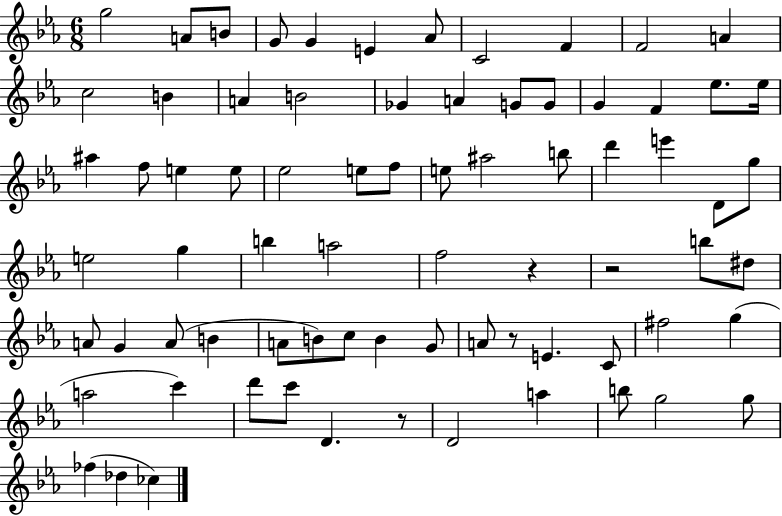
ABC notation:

X:1
T:
M:6/8
L:1/8
K:Eb
g4 =A =B | G G2 =E2 A | C4 F2 | F4 =A2 |
c4 =B2 | =A2 =B4 | _G2 =A2 =G =G | G2 F2 e3/2 e/2 |
^a2 f =e2 =e | e4 =e f | =e ^a4 =b | d'2 =e'2 D g |
=e4 g2 | =b2 =a4 | f4 z2 | z4 =b ^d |
=A G2 (=A =B2 | =A =B) c =B2 G | =A z =E3 C | ^f4 (g2 |
=a4 c'2) | d' c' D3 z | D4 =a2 | =b g4 g |
(_f2 _d2 _c2) |]